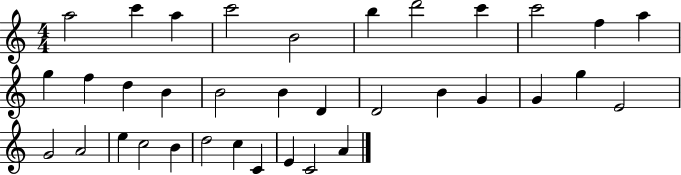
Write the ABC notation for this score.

X:1
T:
M:4/4
L:1/8
K:C
a4 c'2 a2 | c'4 B4 | b2 d'4 c'2 | c'4 f2 a2 |
g2 f2 d2 B2 | B4 B2 D2 | D4 B2 G2 | G2 g2 E4 |
G4 A4 | e2 c4 B2 | d4 c2 C2 | E2 C4 A2 |]